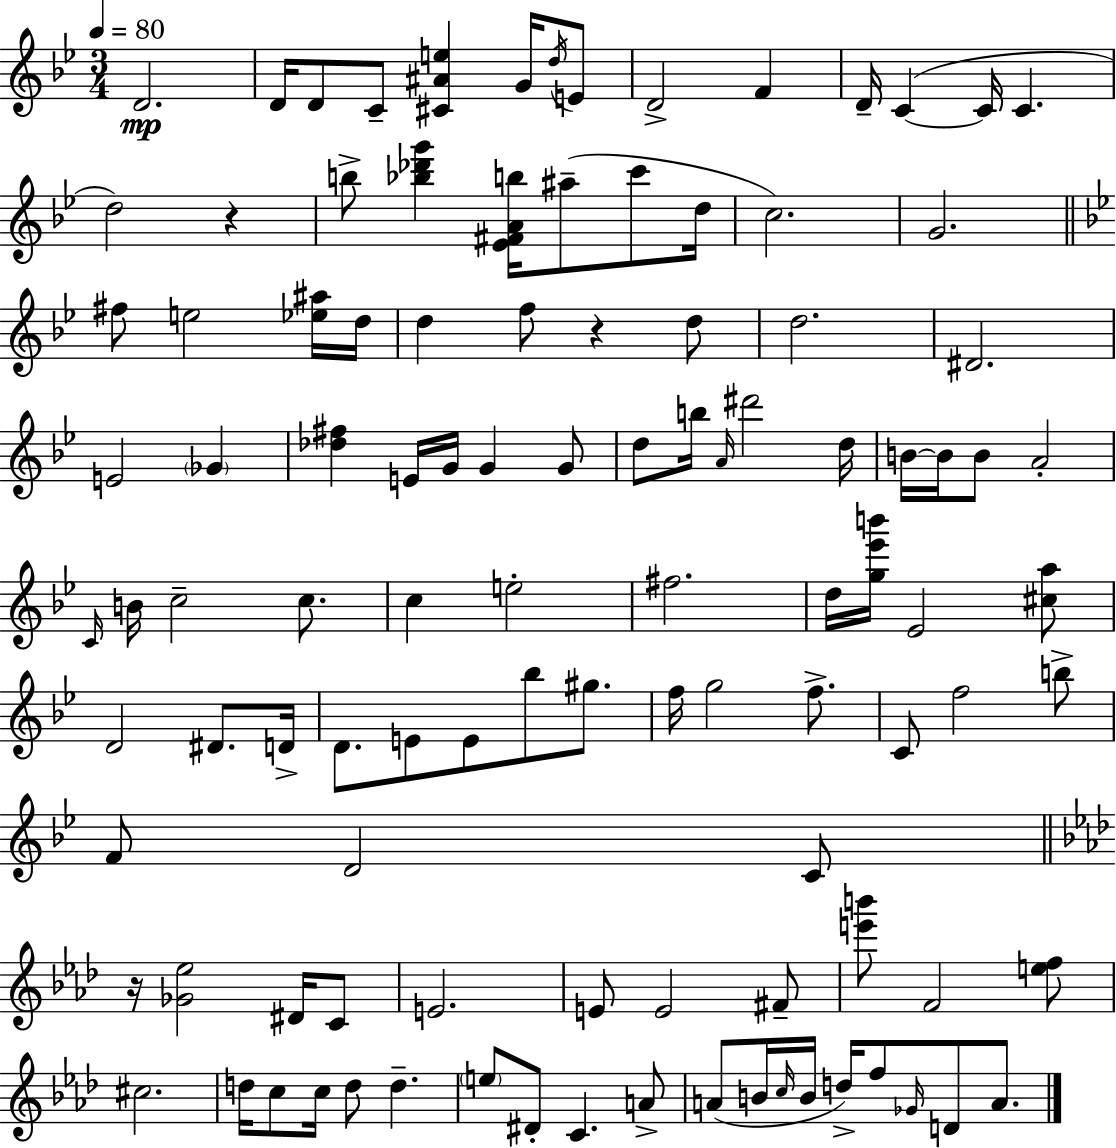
{
  \clef treble
  \numericTimeSignature
  \time 3/4
  \key bes \major
  \tempo 4 = 80
  d'2.\mp | d'16 d'8 c'8-- <cis' ais' e''>4 g'16 \acciaccatura { d''16 } e'8 | d'2-> f'4 | d'16-- c'4~( c'16 c'4. | \break d''2) r4 | b''8-> <bes'' des''' g'''>4 <ees' fis' a' b''>16 ais''8--( c'''8 d''16 | c''2.) | g'2. | \break \bar "||" \break \key bes \major fis''8 e''2 <ees'' ais''>16 d''16 | d''4 f''8 r4 d''8 | d''2. | dis'2. | \break e'2 \parenthesize ges'4 | <des'' fis''>4 e'16 g'16 g'4 g'8 | d''8 b''16 \grace { a'16 } dis'''2 d''16 | b'16~ b'16 b'8 a'2-. | \break \grace { c'16 } b'16 c''2-- c''8. | c''4 e''2-. | fis''2. | d''16 <g'' ees''' b'''>16 ees'2 <cis'' a''>8 | \break d'2 dis'8. d'16-> | d'8. e'8 e'8 bes''8 gis''8. | f''16 g''2 f''8.-> | c'8 f''2 b''8-> | \break f'8 d'2 c'8 | \bar "||" \break \key f \minor r16 <ges' ees''>2 dis'16 c'8 | e'2. | e'8 e'2 fis'8-- | <e''' b'''>8 f'2 <e'' f''>8 | \break cis''2. | d''16 c''8 c''16 d''8 d''4.-- | \parenthesize e''8 dis'8-. c'4. a'8-> | a'8( b'16 \grace { c''16 } b'16 d''16->) f''8 \grace { ges'16 } d'8 a'8. | \break \bar "|."
}